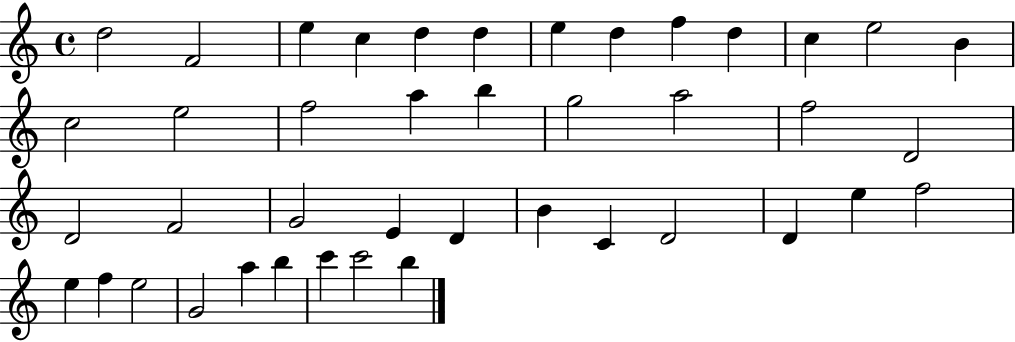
X:1
T:
M:C
L:1/8
K:C
d4 F4 | e2 c2 d2 d2 | e2 d2 f2 d2 | c2 e4 B2 |
c4 e4 | f4 a2 b2 | g4 a4 | f4 D4 |
D4 F4 | G4 E2 D2 | B2 C2 D4 | D2 e2 f4 |
e2 f2 e4 | G4 a2 b2 | c'2 c'4 b2 |]